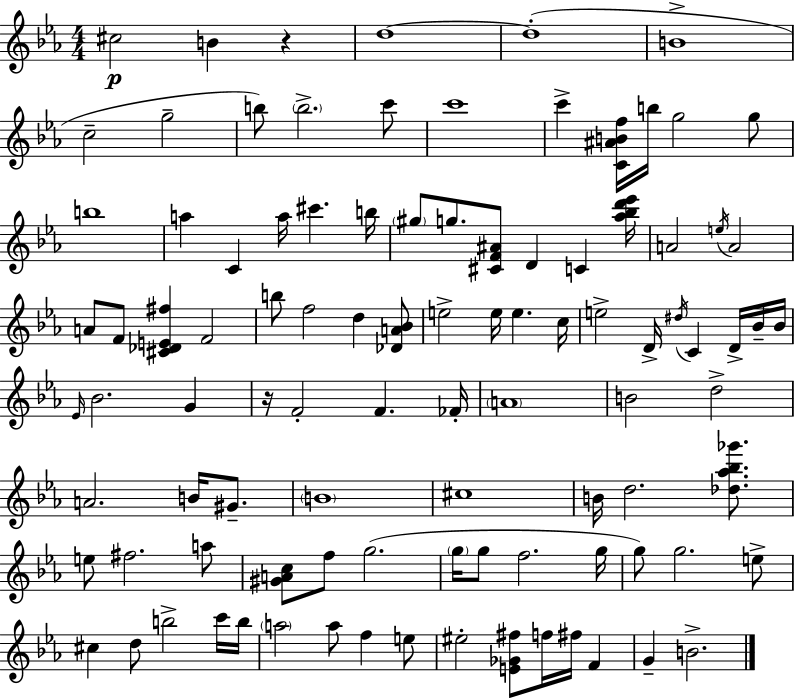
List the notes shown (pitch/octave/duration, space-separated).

C#5/h B4/q R/q D5/w D5/w B4/w C5/h G5/h B5/e B5/h. C6/e C6/w C6/q [C4,A#4,B4,F5]/s B5/s G5/h G5/e B5/w A5/q C4/q A5/s C#6/q. B5/s G#5/e G5/e. [C#4,F4,A#4]/e D4/q C4/q [Ab5,Bb5,D6,Eb6]/s A4/h {E5/s} A4/h A4/e F4/e [C#4,Db4,E4,F#5]/q F4/h B5/e F5/h D5/q [Db4,A4,Bb4]/e E5/h E5/s E5/q. C5/s E5/h D4/s {D#5/s} C4/q D4/s Bb4/s Bb4/s {Eb4/s} Bb4/h. G4/q R/s F4/h F4/q. Fb4/s A4/w B4/h D5/h A4/h. B4/s G#4/e. B4/w C#5/w B4/s D5/h. [Db5,Ab5,Bb5,Gb6]/e. E5/e F#5/h. A5/e [G#4,A4,C5]/e F5/e G5/h. G5/s G5/e F5/h. G5/s G5/e G5/h. E5/e C#5/q D5/e B5/h C6/s B5/s A5/h A5/e F5/q E5/e E#5/h [E4,Gb4,F#5]/e F5/s F#5/s F4/q G4/q B4/h.